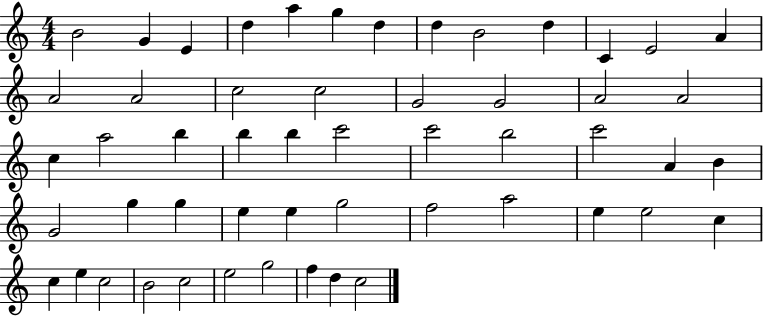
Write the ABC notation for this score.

X:1
T:
M:4/4
L:1/8
K:C
B4 G2 E2 | d2 a2 g2 d2 | d2 B4 d2 | C2 E4 A2 |
A4 A4 | c4 c4 | G4 G4 | A4 A4 |
c2 a4 b2 | b2 b2 c'4 | c'4 b4 | c'4 A2 B2 |
G4 g2 g2 | e2 e2 g4 | f4 a4 | e2 e4 c2 |
c2 e2 c4 | B4 c4 | e4 g4 | f2 d2 c4 |]